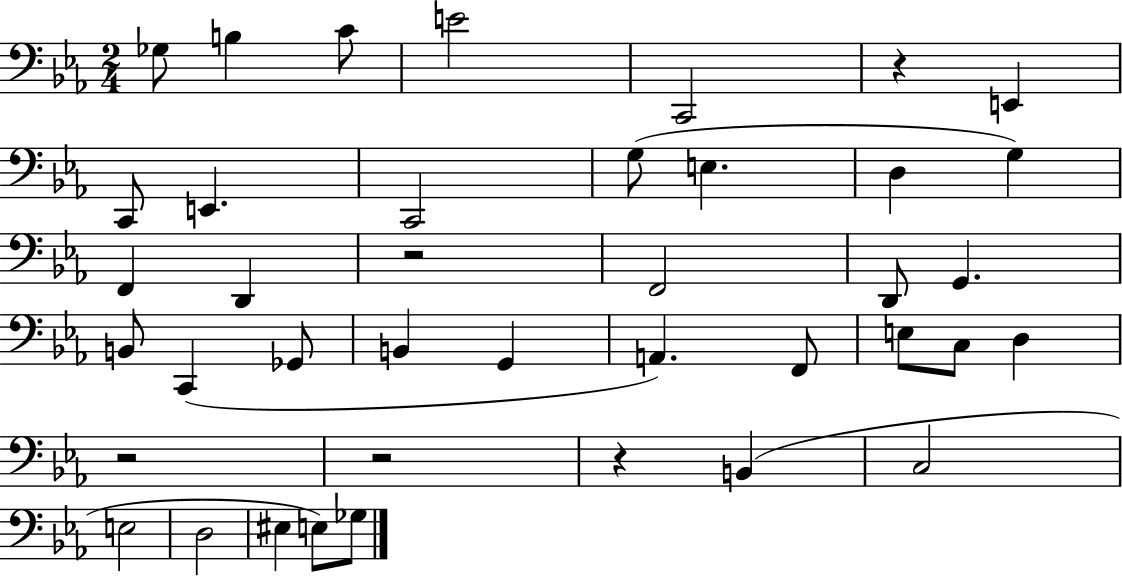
Gb3/e B3/q C4/e E4/h C2/h R/q E2/q C2/e E2/q. C2/h G3/e E3/q. D3/q G3/q F2/q D2/q R/h F2/h D2/e G2/q. B2/e C2/q Gb2/e B2/q G2/q A2/q. F2/e E3/e C3/e D3/q R/h R/h R/q B2/q C3/h E3/h D3/h E#3/q E3/e Gb3/e